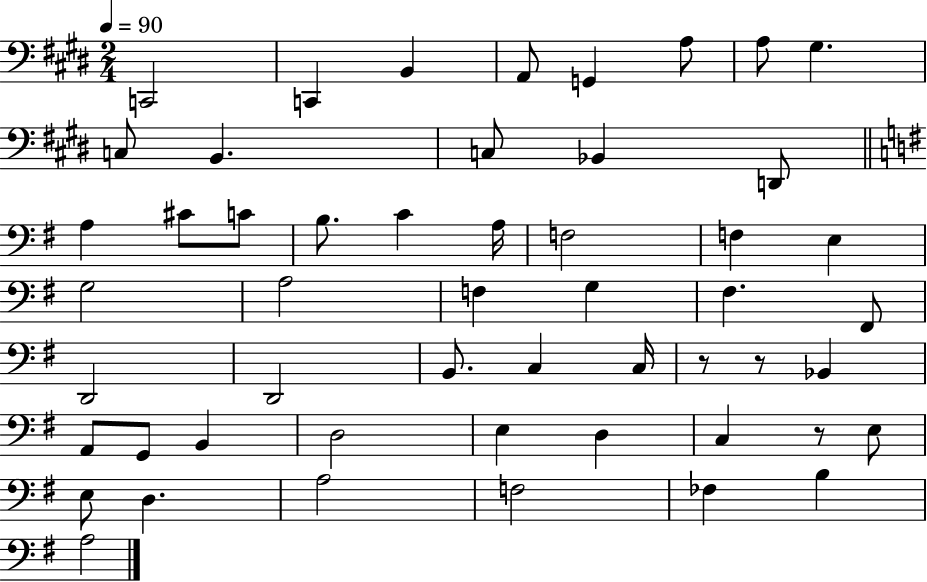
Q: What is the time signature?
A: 2/4